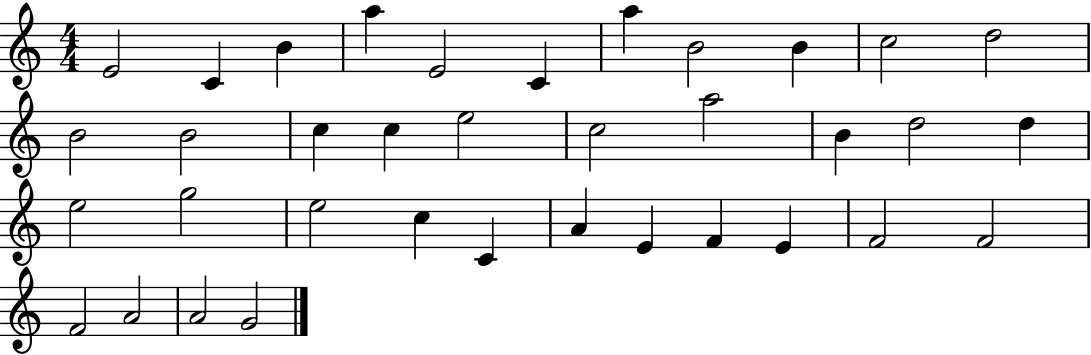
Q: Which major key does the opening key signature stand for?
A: C major